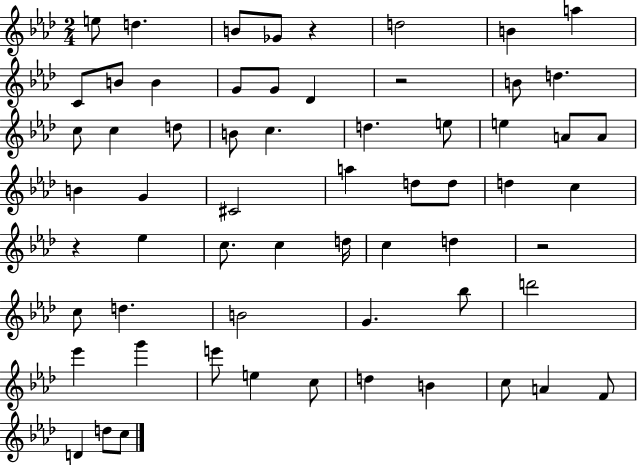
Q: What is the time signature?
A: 2/4